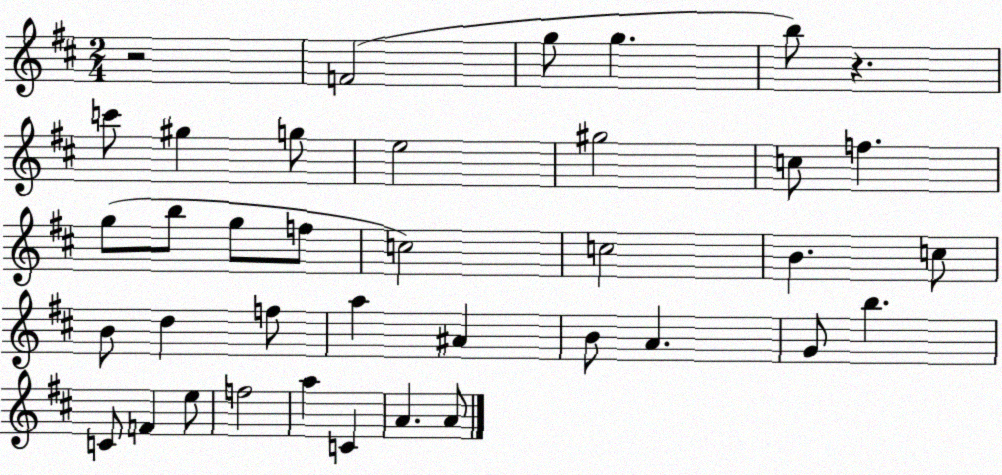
X:1
T:
M:2/4
L:1/8
K:D
z4 | (=F4 | g g3 | b) z3 |
=c' ^g2 =g | e4 | ^g4 | =c =f3 |
(g b g =f | =c4) | =c4 | B3 =c |
B d2 =f | a2 ^A2 | B A3 | G b3 |
=C =F2 e | =f4 | a2 =C2 | A3 A |]